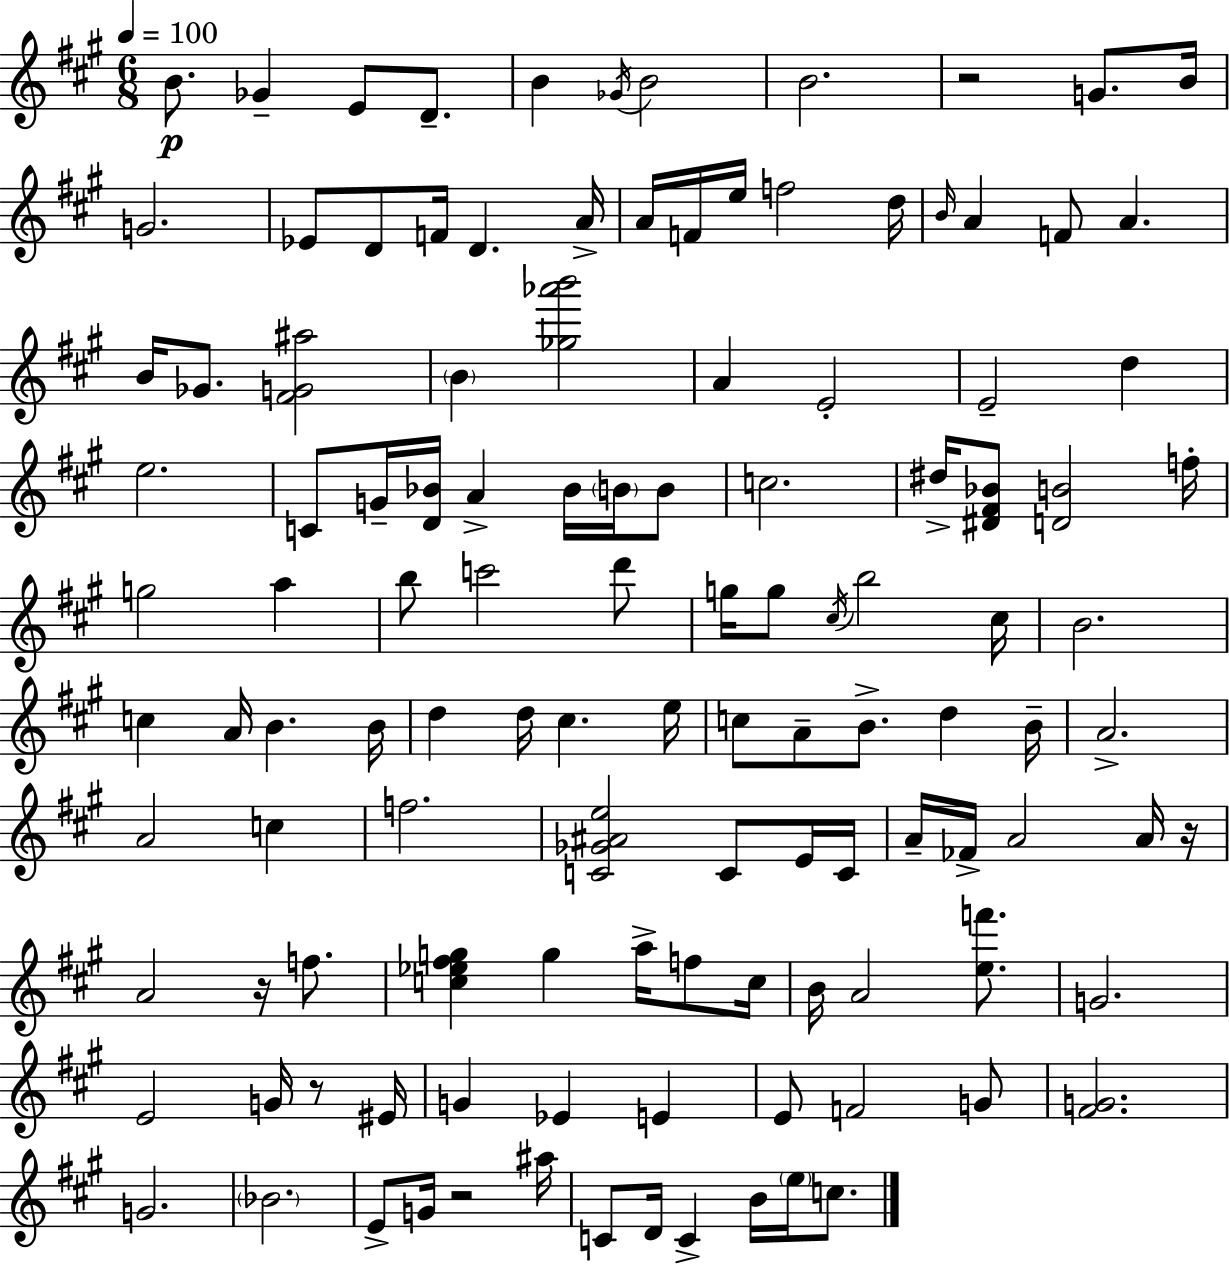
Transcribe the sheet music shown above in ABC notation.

X:1
T:
M:6/8
L:1/8
Q:1/4=100
K:A
!p!B3/2 !tenuto!_G2 E !tenuto!D3/2 | B2 {/_G/2} B4 | B6 | z4 =G3/2 B/2 |
=G6 | _E D =F/2 D3 !accent!A/2 | A/2 =F/2 e/2 =f4 d/2 | {B/2} A2 =F A3 |
B/2 _G3/2 [F=G^a]4 | B2 [_g_a'b']4 | A2 .E4 | !tenuto!E4 d2 |
e6 | =C !tenuto!=G/2 [D_B]/2 !accent!A2 _B/2 =B/2 =B | =c6 | !accent!^d/2 [^DF_B] [=D=B]4 .=f/2 |
=g4 a2 | b =c'4 d' | =g/2 =g {/c/2} b4 c/2 | B6 |
=c2 A/2 B3 B/2 | d2 d/2 c3 e/2 | =c !tenuto!A !accent!B3/2 d2 !tenuto!B/2 | !accent!A6 |
A4 =c2 | =f6 | [=C_G^Ae]4 =C E/2 =C/2 | !tenuto!A/2 !accent!_F/2 A4 A/2 z/2 |
A4 z/2 =f3/2 | [=c_ef=g]2 =g2 !accent!a/2 =f =c/2 | B/2 A4 [e=f']3/2 | =G6 |
E4 =G/2 z ^E/2 | =G2 _E2 =E2 | E =F4 =G | [F=G]6 |
=G6 | _B6 | !accent!E =G/2 z4 ^a/2 | =C D/2 !accent!=C2 B/2 e/2 =c3/2 |]